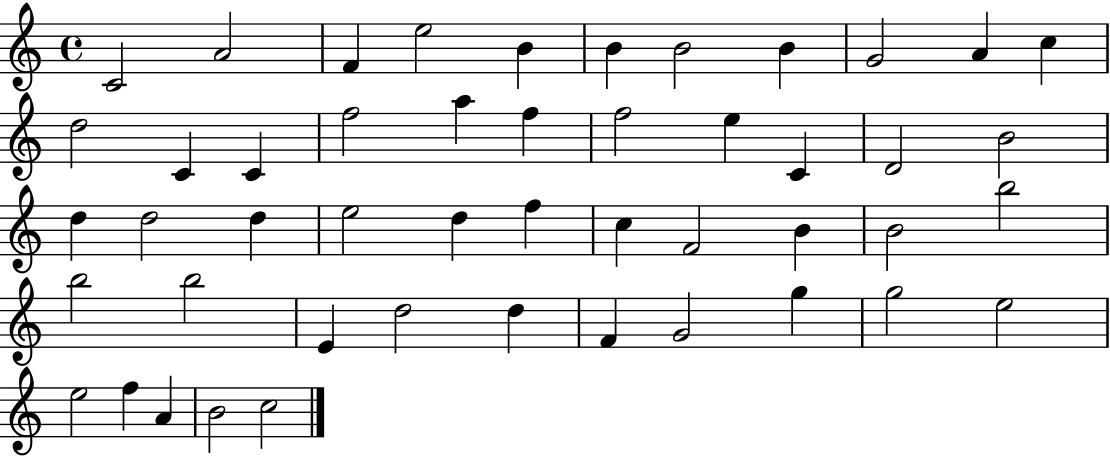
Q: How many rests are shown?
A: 0